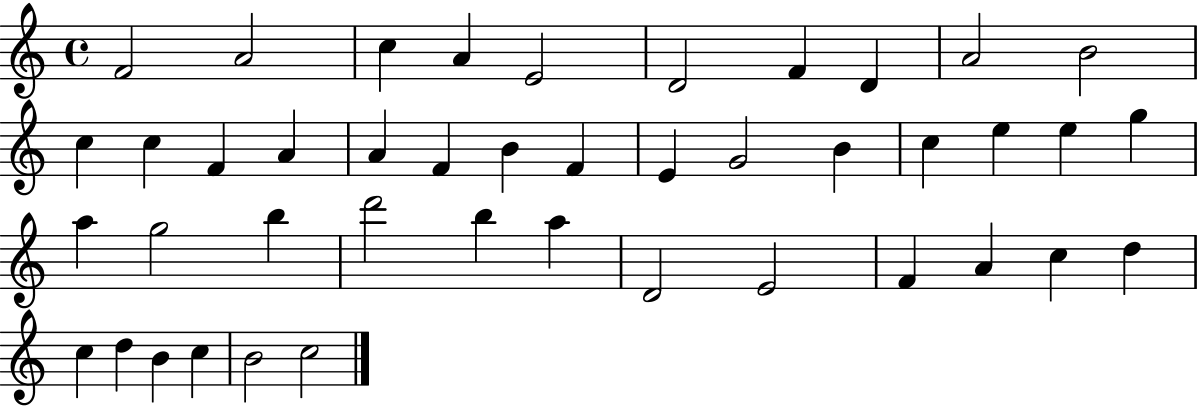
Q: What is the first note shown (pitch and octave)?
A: F4